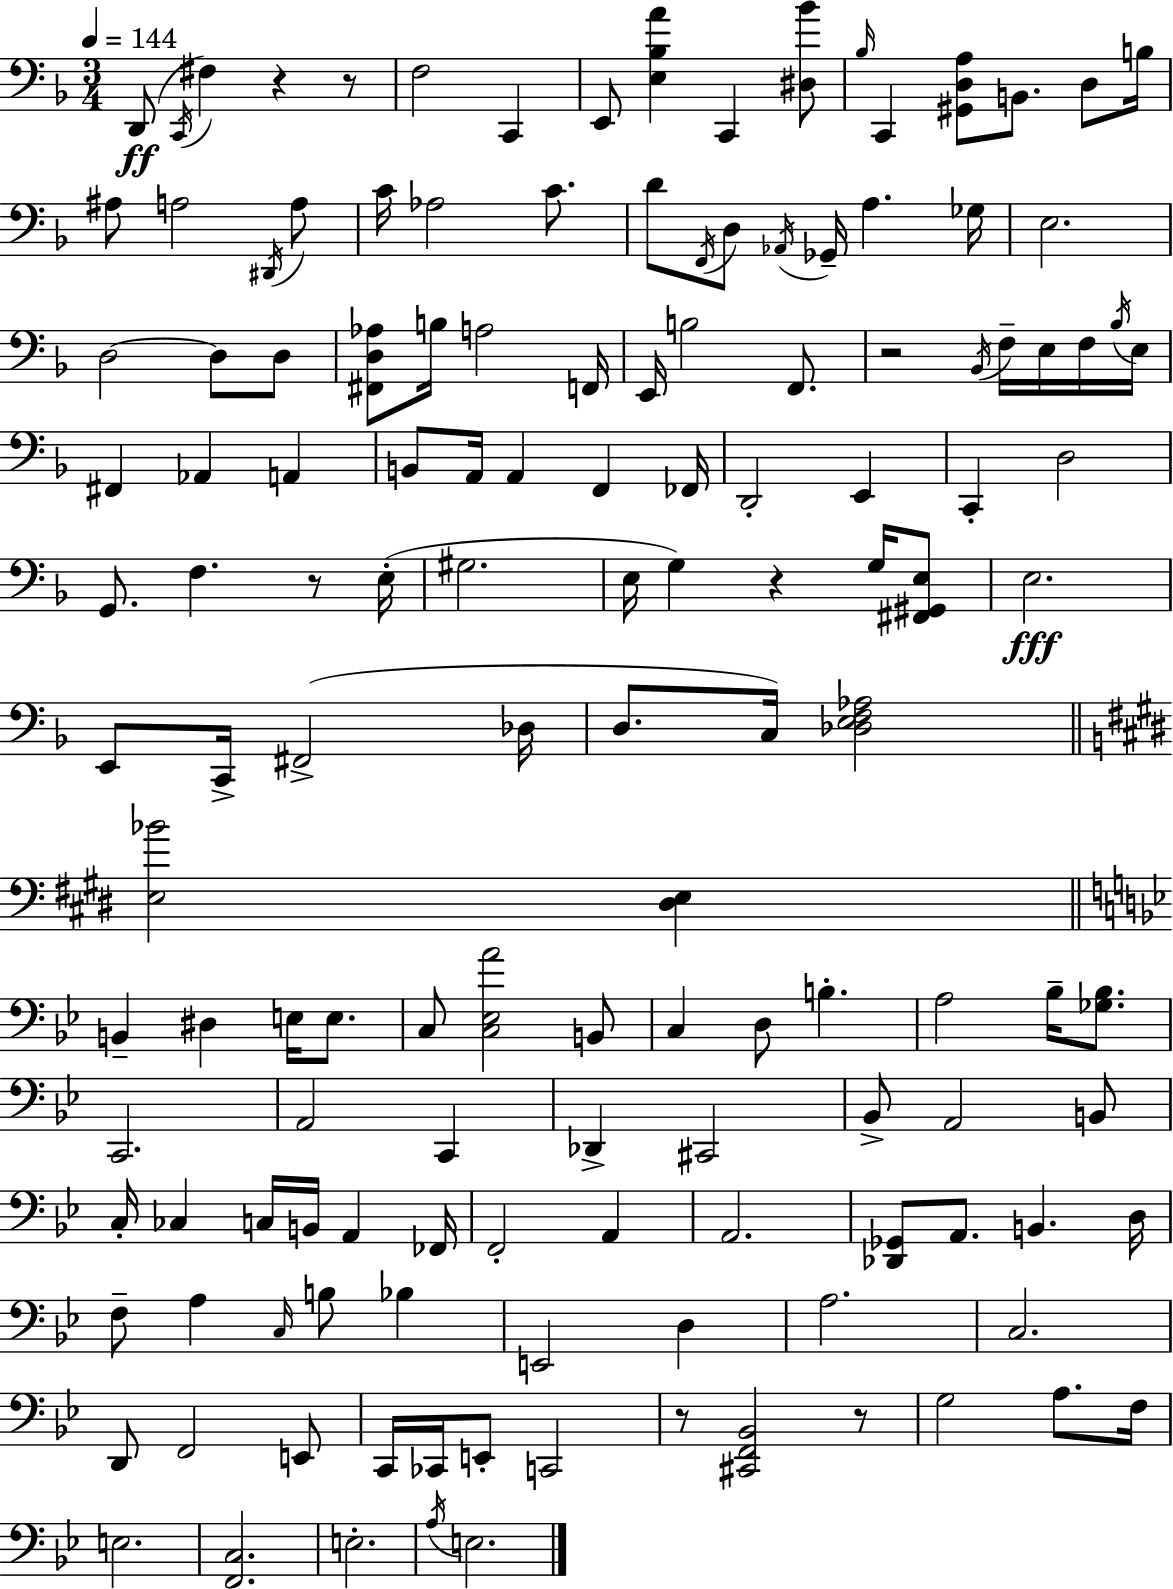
D2/e {C2/s} F#3/q R/q R/e F3/h C2/q E2/e [E3,Bb3,A4]/q C2/q [D#3,Bb4]/e {Bb3/s} C2/q [G#2,D3,A3]/e B2/e. D3/e B3/s A#3/e A3/h {D#2/s} A3/e C4/s Ab3/h C4/e. D4/e {F2/s} D3/e {Ab2/s} Gb2/s A3/q. Gb3/s E3/h. D3/h D3/e D3/e [F#2,D3,Ab3]/e B3/s A3/h F2/s E2/s B3/h F2/e. R/h {Bb2/s} F3/s E3/s F3/s {Bb3/s} E3/s F#2/q Ab2/q A2/q B2/e A2/s A2/q F2/q Fb2/s D2/h E2/q C2/q D3/h G2/e. F3/q. R/e E3/s G#3/h. E3/s G3/q R/q G3/s [F#2,G#2,E3]/e E3/h. E2/e C2/s F#2/h Db3/s D3/e. C3/s [Db3,E3,F3,Ab3]/h [E3,Bb4]/h [D#3,E3]/q B2/q D#3/q E3/s E3/e. C3/e [C3,Eb3,A4]/h B2/e C3/q D3/e B3/q. A3/h Bb3/s [Gb3,Bb3]/e. C2/h. A2/h C2/q Db2/q C#2/h Bb2/e A2/h B2/e C3/s Cb3/q C3/s B2/s A2/q Fb2/s F2/h A2/q A2/h. [Db2,Gb2]/e A2/e. B2/q. D3/s F3/e A3/q {C3/s} B3/e Bb3/q E2/h D3/q A3/h. C3/h. D2/e F2/h E2/e C2/s Cb2/s E2/e C2/h R/e [C#2,F2,Bb2]/h R/e G3/h A3/e. F3/s E3/h. [F2,C3]/h. E3/h. {A3/s} E3/h.